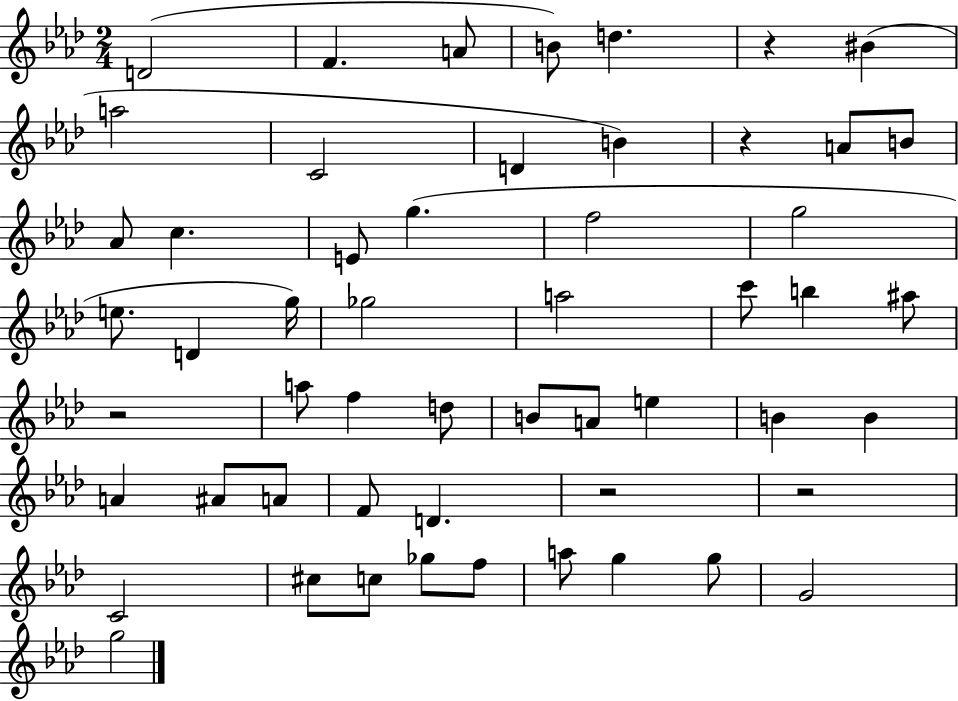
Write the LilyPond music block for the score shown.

{
  \clef treble
  \numericTimeSignature
  \time 2/4
  \key aes \major
  d'2( | f'4. a'8 | b'8) d''4. | r4 bis'4( | \break a''2 | c'2 | d'4 b'4) | r4 a'8 b'8 | \break aes'8 c''4. | e'8 g''4.( | f''2 | g''2 | \break e''8. d'4 g''16) | ges''2 | a''2 | c'''8 b''4 ais''8 | \break r2 | a''8 f''4 d''8 | b'8 a'8 e''4 | b'4 b'4 | \break a'4 ais'8 a'8 | f'8 d'4. | r2 | r2 | \break c'2 | cis''8 c''8 ges''8 f''8 | a''8 g''4 g''8 | g'2 | \break g''2 | \bar "|."
}